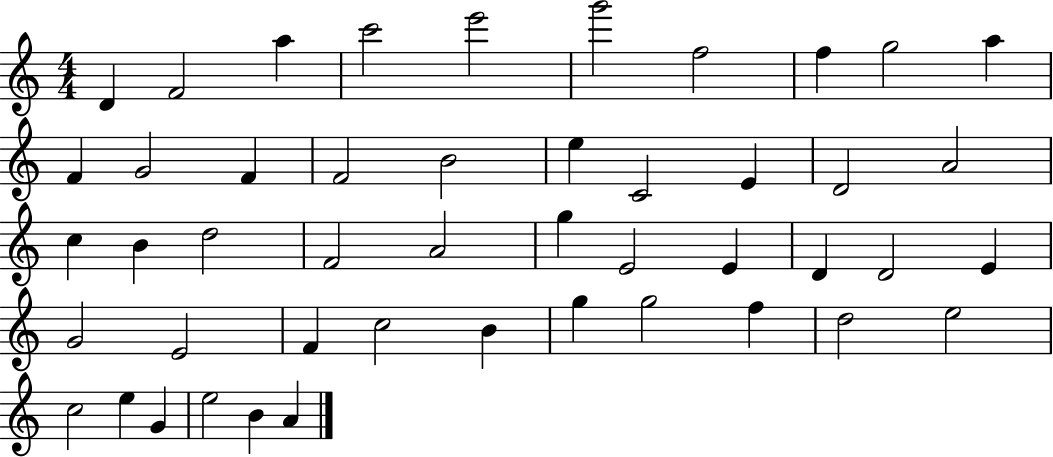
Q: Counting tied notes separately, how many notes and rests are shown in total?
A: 47